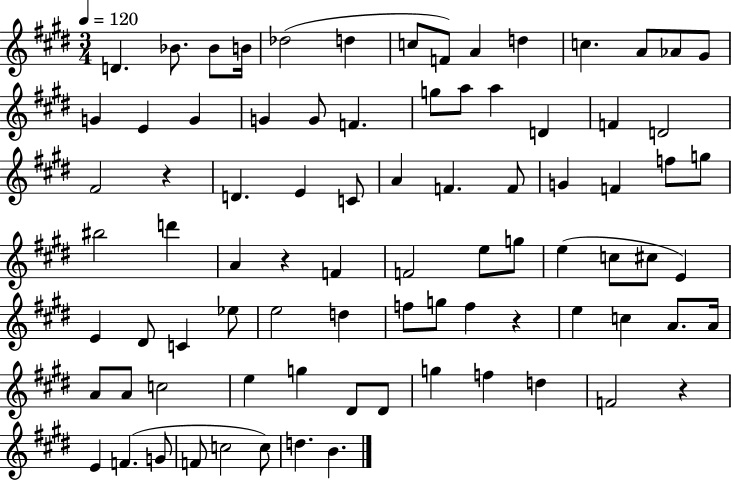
D4/q. Bb4/e. Bb4/e B4/s Db5/h D5/q C5/e F4/e A4/q D5/q C5/q. A4/e Ab4/e G#4/e G4/q E4/q G4/q G4/q G4/e F4/q. G5/e A5/e A5/q D4/q F4/q D4/h F#4/h R/q D4/q. E4/q C4/e A4/q F4/q. F4/e G4/q F4/q F5/e G5/e B#5/h D6/q A4/q R/q F4/q F4/h E5/e G5/e E5/q C5/e C#5/e E4/q E4/q D#4/e C4/q Eb5/e E5/h D5/q F5/e G5/e F5/q R/q E5/q C5/q A4/e. A4/s A4/e A4/e C5/h E5/q G5/q D#4/e D#4/e G5/q F5/q D5/q F4/h R/q E4/q F4/q. G4/e F4/e C5/h C5/e D5/q. B4/q.